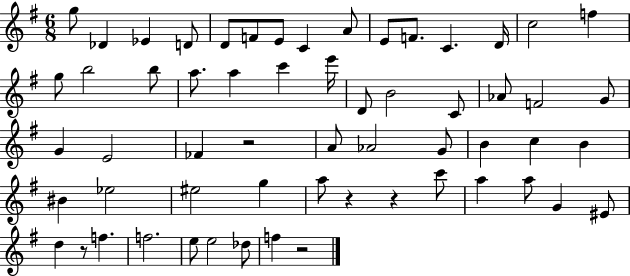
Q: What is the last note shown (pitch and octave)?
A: F5